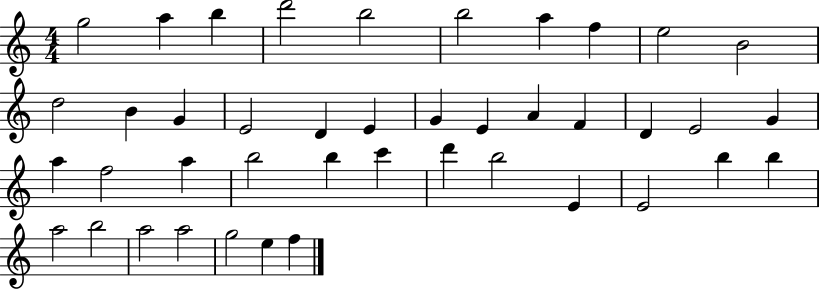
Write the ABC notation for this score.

X:1
T:
M:4/4
L:1/8
K:C
g4 a2 b2 | d'4 b4 | b4 a2 f2 | e4 B4 |
d4 B2 G2 | E4 D2 E2 | G2 E2 A2 F2 | D2 E4 G2 |
a2 f4 a2 | b4 b2 c'2 | d'2 b4 E2 | E4 b2 b2 |
a4 b4 | a4 a4 | g4 e2 f2 |]